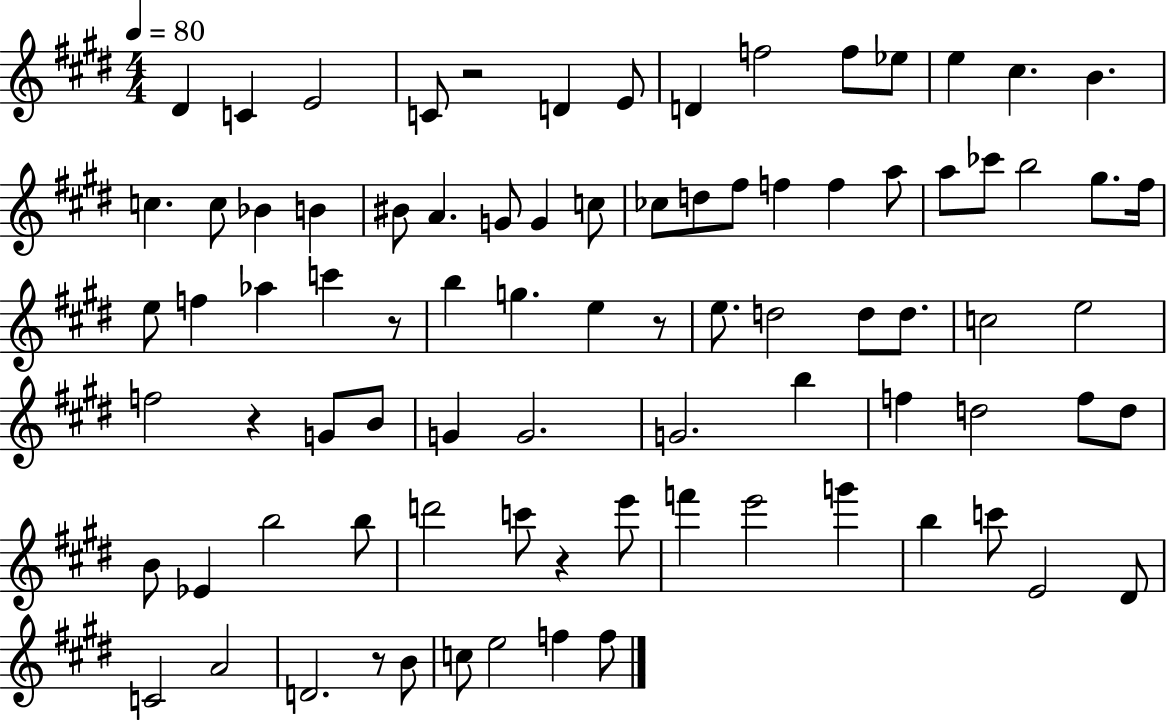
{
  \clef treble
  \numericTimeSignature
  \time 4/4
  \key e \major
  \tempo 4 = 80
  dis'4 c'4 e'2 | c'8 r2 d'4 e'8 | d'4 f''2 f''8 ees''8 | e''4 cis''4. b'4. | \break c''4. c''8 bes'4 b'4 | bis'8 a'4. g'8 g'4 c''8 | ces''8 d''8 fis''8 f''4 f''4 a''8 | a''8 ces'''8 b''2 gis''8. fis''16 | \break e''8 f''4 aes''4 c'''4 r8 | b''4 g''4. e''4 r8 | e''8. d''2 d''8 d''8. | c''2 e''2 | \break f''2 r4 g'8 b'8 | g'4 g'2. | g'2. b''4 | f''4 d''2 f''8 d''8 | \break b'8 ees'4 b''2 b''8 | d'''2 c'''8 r4 e'''8 | f'''4 e'''2 g'''4 | b''4 c'''8 e'2 dis'8 | \break c'2 a'2 | d'2. r8 b'8 | c''8 e''2 f''4 f''8 | \bar "|."
}